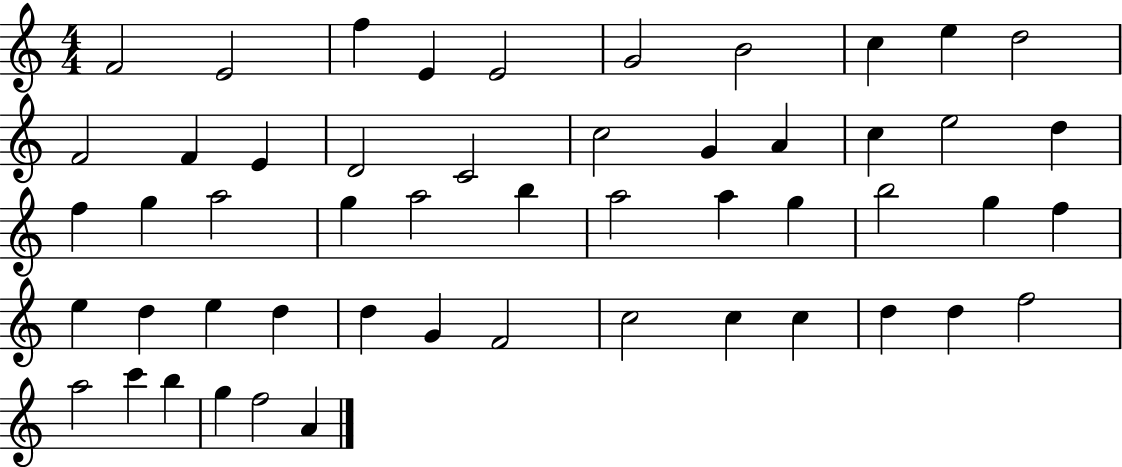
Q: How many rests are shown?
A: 0